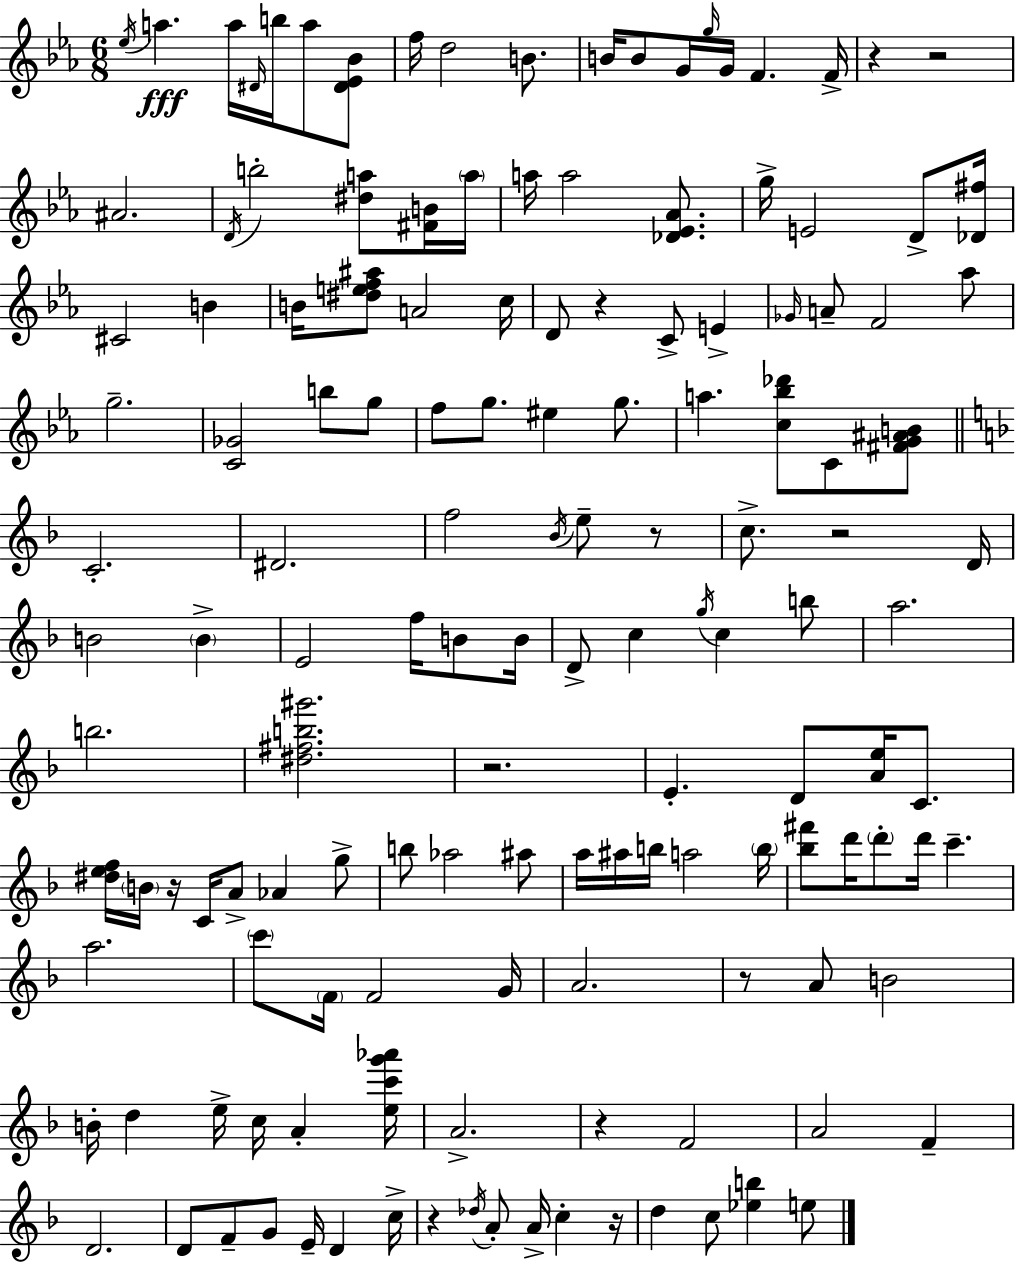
{Eb5/s} A5/q. A5/s {D#4/s} B5/s A5/e [D#4,Eb4,Bb4]/e F5/s D5/h B4/e. B4/s B4/e G4/s {G5/s} G4/s F4/q. F4/s R/q R/h A#4/h. {D4/s} B5/h [D#5,A5]/e [F#4,B4]/s A5/s A5/s A5/h [Db4,Eb4,Ab4]/e. G5/s E4/h D4/e [Db4,F#5]/s C#4/h B4/q B4/s [D#5,E5,F5,A#5]/e A4/h C5/s D4/e R/q C4/e E4/q {Gb4/s} A4/e F4/h Ab5/e G5/h. [C4,Gb4]/h B5/e G5/e F5/e G5/e. E#5/q G5/e. A5/q. [C5,Bb5,Db6]/e C4/e [F#4,G4,A#4,B4]/e C4/h. D#4/h. F5/h {Bb4/s} E5/e R/e C5/e. R/h D4/s B4/h B4/q E4/h F5/s B4/e B4/s D4/e C5/q {G5/s} C5/q B5/e A5/h. B5/h. [D#5,F#5,B5,G#6]/h. R/h. E4/q. D4/e [A4,E5]/s C4/e. [D#5,E5,F5]/s B4/s R/s C4/s A4/e Ab4/q G5/e B5/e Ab5/h A#5/e A5/s A#5/s B5/s A5/h B5/s [Bb5,F#6]/e D6/s D6/e D6/s C6/q. A5/h. C6/e F4/s F4/h G4/s A4/h. R/e A4/e B4/h B4/s D5/q E5/s C5/s A4/q [E5,C6,G6,Ab6]/s A4/h. R/q F4/h A4/h F4/q D4/h. D4/e F4/e G4/e E4/s D4/q C5/s R/q {Db5/s} A4/e A4/s C5/q R/s D5/q C5/e [Eb5,B5]/q E5/e